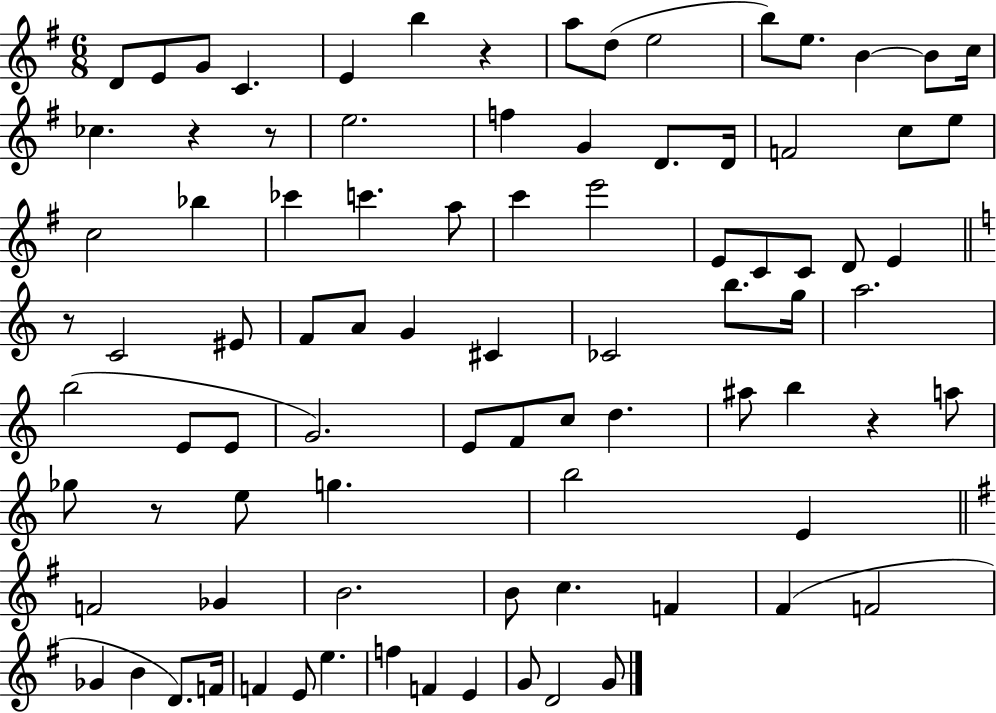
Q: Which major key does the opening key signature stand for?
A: G major